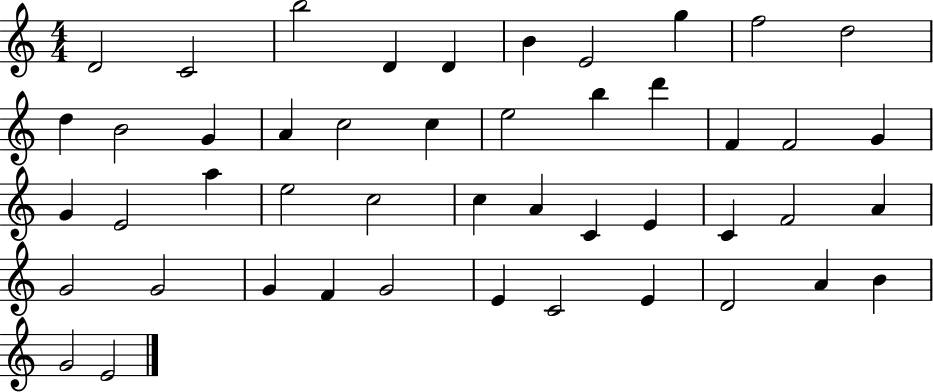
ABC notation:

X:1
T:
M:4/4
L:1/8
K:C
D4 C4 | b4 D2 D2 | B2 E4 g2 | f4 d4 |
d2 B4 G2 | A2 c4 c2 | e4 b2 d'2 | F2 F4 G2 |
G2 E4 a2 | e4 c4 | c2 A2 C2 E2 | C2 F4 A2 |
G4 G4 | G2 F2 G4 | E2 C4 E2 | D4 A2 B2 |
G4 E4 |]